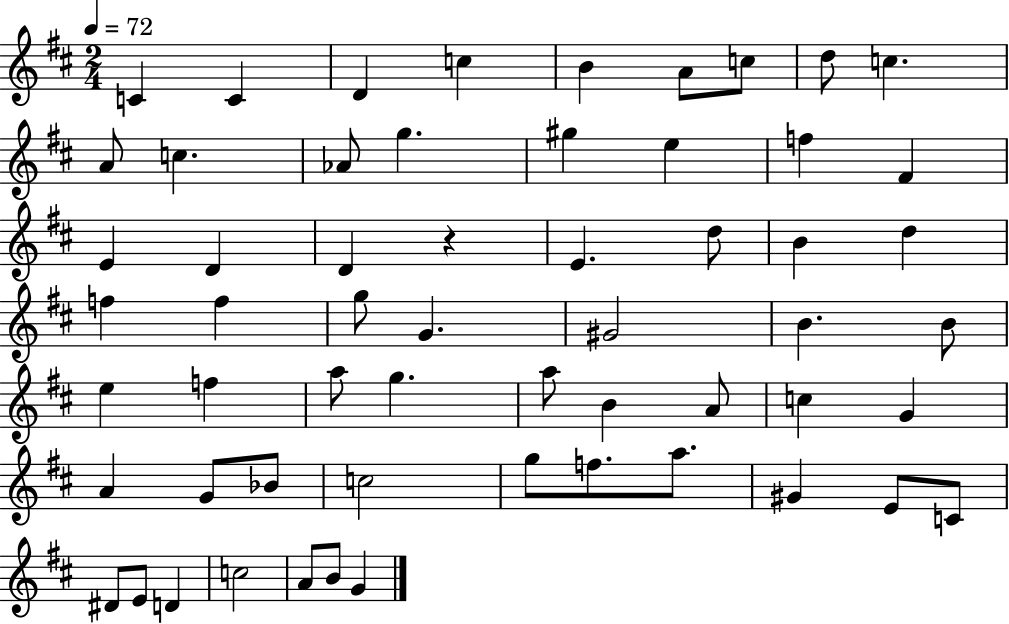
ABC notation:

X:1
T:
M:2/4
L:1/8
Q:1/4=72
K:D
=C2 =C2 | D2 =c2 | B2 A =c | d =c3 |
A =c3 | _A g3 | ^g2 e2 | =f2 ^F2 |
E2 D2 | D2 z2 | E3 d | B2 d2 |
=f2 =f2 | g G3 | ^G4 | B3 B |
e2 =f2 | a g3 | a B2 A | =c2 G2 |
A2 G _B | =c4 | g =f3/2 a3/2 | ^G2 E =C |
^D E =D2 | =c4 | A B G2 |]